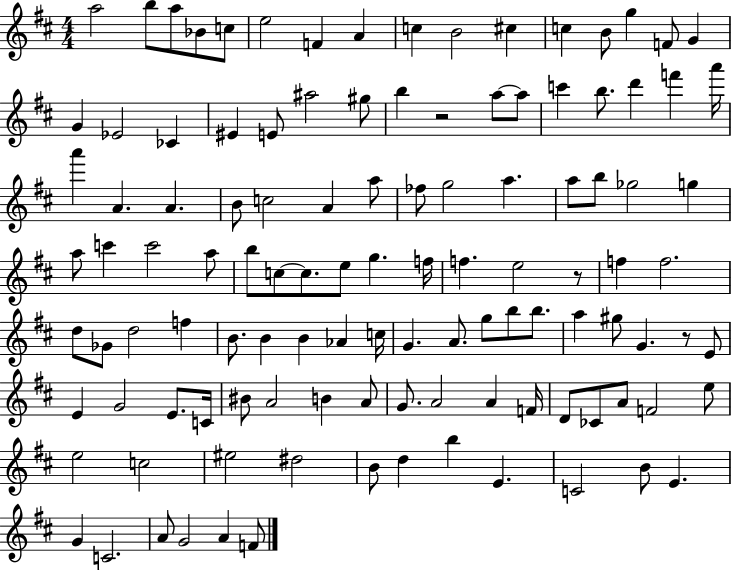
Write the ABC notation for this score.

X:1
T:
M:4/4
L:1/8
K:D
a4 b a _B =c | e4 =F2 A2 | =c2 B4 ^c2 | =c2 B g2 =F G2 |
G2 _E4 _C2 | ^E2 =E ^a4 ^g | b2 z4 a- a | =c'2 b3/2 d'2 =f'2 a'/2 |
a'2 A3 A3 | B =c4 A2 a | _f g4 a3 | a b _g4 =g2 |
a =c'2 =c'4 a | b =c- =c3/2 e g3 =f/2 | =f3 e4 z | =f2 =f6 |
d _G d4 =f2 | B3/2 B2 B2 _A2 =c/2 | G3 A3/2 g b b3/2 | a2 ^g =G3 z E |
E2 G4 E3/2 =C/2 | ^B A4 =B2 A | G3/2 A4 A2 =F/2 | D _C A =F4 e |
e4 =c4 | ^e4 ^d4 | B d2 b2 E3 | =C4 B E3 |
G2 =C6 | A G4 A2 =F |]